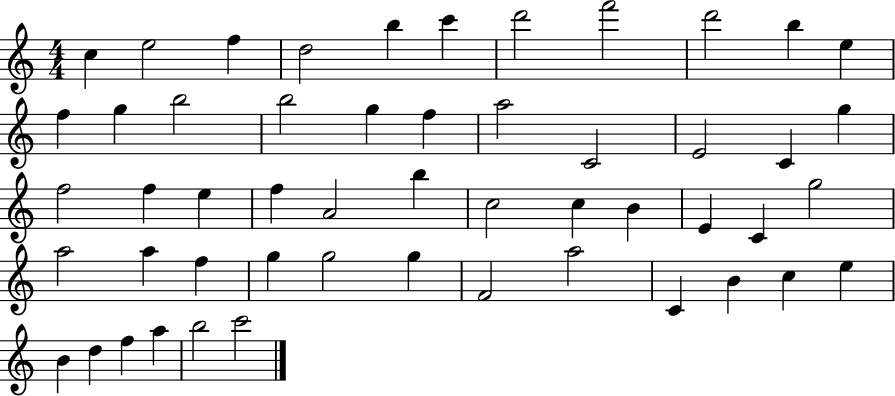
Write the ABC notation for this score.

X:1
T:
M:4/4
L:1/8
K:C
c2 e4 f2 | d4 b2 c'2 | d'4 f'4 | d'4 b2 e2 |
f2 g2 b4 | b4 g2 f2 | a4 C4 | E4 C2 g2 |
f4 f2 e2 | f2 A4 b2 | c4 c2 B2 | E2 C2 g4 |
a4 a2 f2 | g2 g4 g2 | F4 a4 | C2 B2 c2 e2 |
B2 d2 f2 a2 | b4 c'4 |]